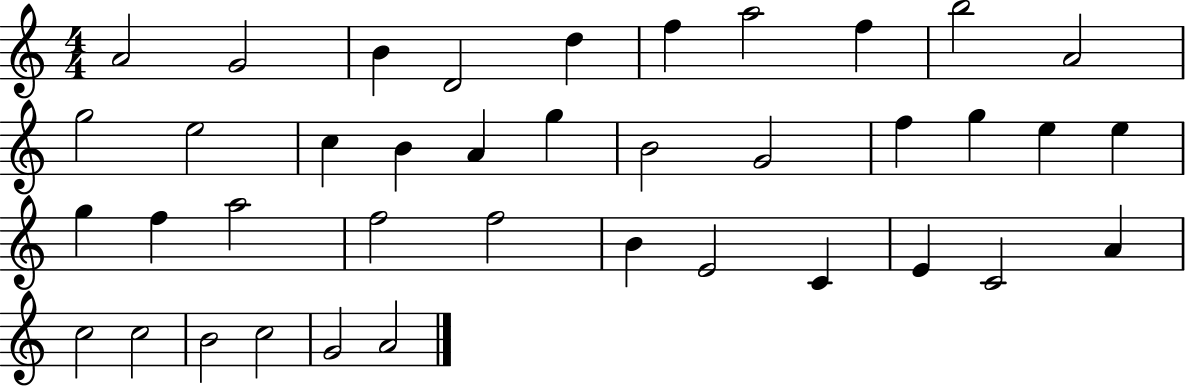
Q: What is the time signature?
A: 4/4